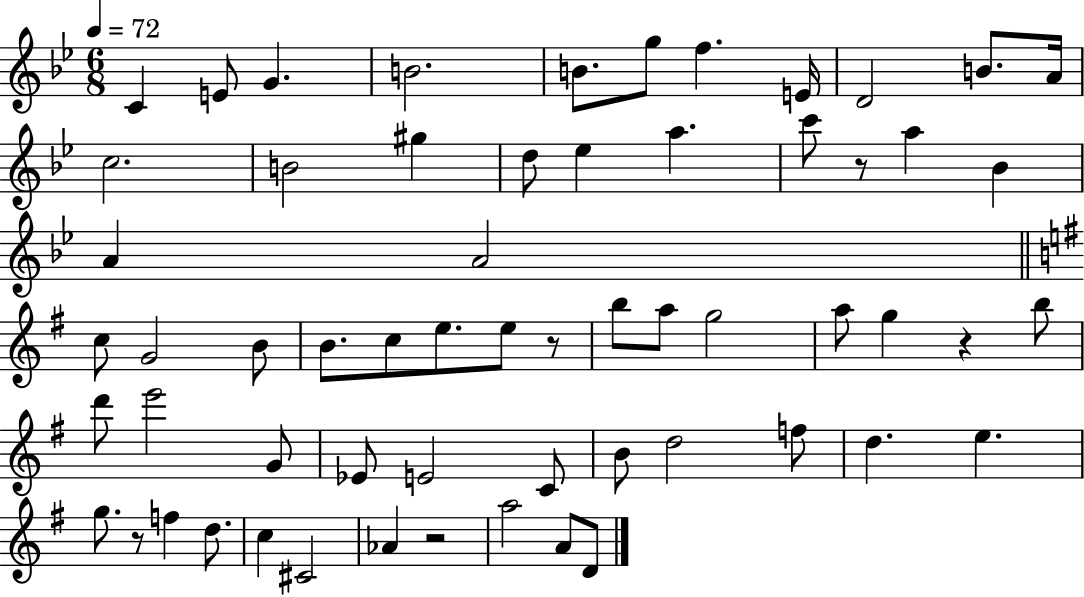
{
  \clef treble
  \numericTimeSignature
  \time 6/8
  \key bes \major
  \tempo 4 = 72
  c'4 e'8 g'4. | b'2. | b'8. g''8 f''4. e'16 | d'2 b'8. a'16 | \break c''2. | b'2 gis''4 | d''8 ees''4 a''4. | c'''8 r8 a''4 bes'4 | \break a'4 a'2 | \bar "||" \break \key e \minor c''8 g'2 b'8 | b'8. c''8 e''8. e''8 r8 | b''8 a''8 g''2 | a''8 g''4 r4 b''8 | \break d'''8 e'''2 g'8 | ees'8 e'2 c'8 | b'8 d''2 f''8 | d''4. e''4. | \break g''8. r8 f''4 d''8. | c''4 cis'2 | aes'4 r2 | a''2 a'8 d'8 | \break \bar "|."
}